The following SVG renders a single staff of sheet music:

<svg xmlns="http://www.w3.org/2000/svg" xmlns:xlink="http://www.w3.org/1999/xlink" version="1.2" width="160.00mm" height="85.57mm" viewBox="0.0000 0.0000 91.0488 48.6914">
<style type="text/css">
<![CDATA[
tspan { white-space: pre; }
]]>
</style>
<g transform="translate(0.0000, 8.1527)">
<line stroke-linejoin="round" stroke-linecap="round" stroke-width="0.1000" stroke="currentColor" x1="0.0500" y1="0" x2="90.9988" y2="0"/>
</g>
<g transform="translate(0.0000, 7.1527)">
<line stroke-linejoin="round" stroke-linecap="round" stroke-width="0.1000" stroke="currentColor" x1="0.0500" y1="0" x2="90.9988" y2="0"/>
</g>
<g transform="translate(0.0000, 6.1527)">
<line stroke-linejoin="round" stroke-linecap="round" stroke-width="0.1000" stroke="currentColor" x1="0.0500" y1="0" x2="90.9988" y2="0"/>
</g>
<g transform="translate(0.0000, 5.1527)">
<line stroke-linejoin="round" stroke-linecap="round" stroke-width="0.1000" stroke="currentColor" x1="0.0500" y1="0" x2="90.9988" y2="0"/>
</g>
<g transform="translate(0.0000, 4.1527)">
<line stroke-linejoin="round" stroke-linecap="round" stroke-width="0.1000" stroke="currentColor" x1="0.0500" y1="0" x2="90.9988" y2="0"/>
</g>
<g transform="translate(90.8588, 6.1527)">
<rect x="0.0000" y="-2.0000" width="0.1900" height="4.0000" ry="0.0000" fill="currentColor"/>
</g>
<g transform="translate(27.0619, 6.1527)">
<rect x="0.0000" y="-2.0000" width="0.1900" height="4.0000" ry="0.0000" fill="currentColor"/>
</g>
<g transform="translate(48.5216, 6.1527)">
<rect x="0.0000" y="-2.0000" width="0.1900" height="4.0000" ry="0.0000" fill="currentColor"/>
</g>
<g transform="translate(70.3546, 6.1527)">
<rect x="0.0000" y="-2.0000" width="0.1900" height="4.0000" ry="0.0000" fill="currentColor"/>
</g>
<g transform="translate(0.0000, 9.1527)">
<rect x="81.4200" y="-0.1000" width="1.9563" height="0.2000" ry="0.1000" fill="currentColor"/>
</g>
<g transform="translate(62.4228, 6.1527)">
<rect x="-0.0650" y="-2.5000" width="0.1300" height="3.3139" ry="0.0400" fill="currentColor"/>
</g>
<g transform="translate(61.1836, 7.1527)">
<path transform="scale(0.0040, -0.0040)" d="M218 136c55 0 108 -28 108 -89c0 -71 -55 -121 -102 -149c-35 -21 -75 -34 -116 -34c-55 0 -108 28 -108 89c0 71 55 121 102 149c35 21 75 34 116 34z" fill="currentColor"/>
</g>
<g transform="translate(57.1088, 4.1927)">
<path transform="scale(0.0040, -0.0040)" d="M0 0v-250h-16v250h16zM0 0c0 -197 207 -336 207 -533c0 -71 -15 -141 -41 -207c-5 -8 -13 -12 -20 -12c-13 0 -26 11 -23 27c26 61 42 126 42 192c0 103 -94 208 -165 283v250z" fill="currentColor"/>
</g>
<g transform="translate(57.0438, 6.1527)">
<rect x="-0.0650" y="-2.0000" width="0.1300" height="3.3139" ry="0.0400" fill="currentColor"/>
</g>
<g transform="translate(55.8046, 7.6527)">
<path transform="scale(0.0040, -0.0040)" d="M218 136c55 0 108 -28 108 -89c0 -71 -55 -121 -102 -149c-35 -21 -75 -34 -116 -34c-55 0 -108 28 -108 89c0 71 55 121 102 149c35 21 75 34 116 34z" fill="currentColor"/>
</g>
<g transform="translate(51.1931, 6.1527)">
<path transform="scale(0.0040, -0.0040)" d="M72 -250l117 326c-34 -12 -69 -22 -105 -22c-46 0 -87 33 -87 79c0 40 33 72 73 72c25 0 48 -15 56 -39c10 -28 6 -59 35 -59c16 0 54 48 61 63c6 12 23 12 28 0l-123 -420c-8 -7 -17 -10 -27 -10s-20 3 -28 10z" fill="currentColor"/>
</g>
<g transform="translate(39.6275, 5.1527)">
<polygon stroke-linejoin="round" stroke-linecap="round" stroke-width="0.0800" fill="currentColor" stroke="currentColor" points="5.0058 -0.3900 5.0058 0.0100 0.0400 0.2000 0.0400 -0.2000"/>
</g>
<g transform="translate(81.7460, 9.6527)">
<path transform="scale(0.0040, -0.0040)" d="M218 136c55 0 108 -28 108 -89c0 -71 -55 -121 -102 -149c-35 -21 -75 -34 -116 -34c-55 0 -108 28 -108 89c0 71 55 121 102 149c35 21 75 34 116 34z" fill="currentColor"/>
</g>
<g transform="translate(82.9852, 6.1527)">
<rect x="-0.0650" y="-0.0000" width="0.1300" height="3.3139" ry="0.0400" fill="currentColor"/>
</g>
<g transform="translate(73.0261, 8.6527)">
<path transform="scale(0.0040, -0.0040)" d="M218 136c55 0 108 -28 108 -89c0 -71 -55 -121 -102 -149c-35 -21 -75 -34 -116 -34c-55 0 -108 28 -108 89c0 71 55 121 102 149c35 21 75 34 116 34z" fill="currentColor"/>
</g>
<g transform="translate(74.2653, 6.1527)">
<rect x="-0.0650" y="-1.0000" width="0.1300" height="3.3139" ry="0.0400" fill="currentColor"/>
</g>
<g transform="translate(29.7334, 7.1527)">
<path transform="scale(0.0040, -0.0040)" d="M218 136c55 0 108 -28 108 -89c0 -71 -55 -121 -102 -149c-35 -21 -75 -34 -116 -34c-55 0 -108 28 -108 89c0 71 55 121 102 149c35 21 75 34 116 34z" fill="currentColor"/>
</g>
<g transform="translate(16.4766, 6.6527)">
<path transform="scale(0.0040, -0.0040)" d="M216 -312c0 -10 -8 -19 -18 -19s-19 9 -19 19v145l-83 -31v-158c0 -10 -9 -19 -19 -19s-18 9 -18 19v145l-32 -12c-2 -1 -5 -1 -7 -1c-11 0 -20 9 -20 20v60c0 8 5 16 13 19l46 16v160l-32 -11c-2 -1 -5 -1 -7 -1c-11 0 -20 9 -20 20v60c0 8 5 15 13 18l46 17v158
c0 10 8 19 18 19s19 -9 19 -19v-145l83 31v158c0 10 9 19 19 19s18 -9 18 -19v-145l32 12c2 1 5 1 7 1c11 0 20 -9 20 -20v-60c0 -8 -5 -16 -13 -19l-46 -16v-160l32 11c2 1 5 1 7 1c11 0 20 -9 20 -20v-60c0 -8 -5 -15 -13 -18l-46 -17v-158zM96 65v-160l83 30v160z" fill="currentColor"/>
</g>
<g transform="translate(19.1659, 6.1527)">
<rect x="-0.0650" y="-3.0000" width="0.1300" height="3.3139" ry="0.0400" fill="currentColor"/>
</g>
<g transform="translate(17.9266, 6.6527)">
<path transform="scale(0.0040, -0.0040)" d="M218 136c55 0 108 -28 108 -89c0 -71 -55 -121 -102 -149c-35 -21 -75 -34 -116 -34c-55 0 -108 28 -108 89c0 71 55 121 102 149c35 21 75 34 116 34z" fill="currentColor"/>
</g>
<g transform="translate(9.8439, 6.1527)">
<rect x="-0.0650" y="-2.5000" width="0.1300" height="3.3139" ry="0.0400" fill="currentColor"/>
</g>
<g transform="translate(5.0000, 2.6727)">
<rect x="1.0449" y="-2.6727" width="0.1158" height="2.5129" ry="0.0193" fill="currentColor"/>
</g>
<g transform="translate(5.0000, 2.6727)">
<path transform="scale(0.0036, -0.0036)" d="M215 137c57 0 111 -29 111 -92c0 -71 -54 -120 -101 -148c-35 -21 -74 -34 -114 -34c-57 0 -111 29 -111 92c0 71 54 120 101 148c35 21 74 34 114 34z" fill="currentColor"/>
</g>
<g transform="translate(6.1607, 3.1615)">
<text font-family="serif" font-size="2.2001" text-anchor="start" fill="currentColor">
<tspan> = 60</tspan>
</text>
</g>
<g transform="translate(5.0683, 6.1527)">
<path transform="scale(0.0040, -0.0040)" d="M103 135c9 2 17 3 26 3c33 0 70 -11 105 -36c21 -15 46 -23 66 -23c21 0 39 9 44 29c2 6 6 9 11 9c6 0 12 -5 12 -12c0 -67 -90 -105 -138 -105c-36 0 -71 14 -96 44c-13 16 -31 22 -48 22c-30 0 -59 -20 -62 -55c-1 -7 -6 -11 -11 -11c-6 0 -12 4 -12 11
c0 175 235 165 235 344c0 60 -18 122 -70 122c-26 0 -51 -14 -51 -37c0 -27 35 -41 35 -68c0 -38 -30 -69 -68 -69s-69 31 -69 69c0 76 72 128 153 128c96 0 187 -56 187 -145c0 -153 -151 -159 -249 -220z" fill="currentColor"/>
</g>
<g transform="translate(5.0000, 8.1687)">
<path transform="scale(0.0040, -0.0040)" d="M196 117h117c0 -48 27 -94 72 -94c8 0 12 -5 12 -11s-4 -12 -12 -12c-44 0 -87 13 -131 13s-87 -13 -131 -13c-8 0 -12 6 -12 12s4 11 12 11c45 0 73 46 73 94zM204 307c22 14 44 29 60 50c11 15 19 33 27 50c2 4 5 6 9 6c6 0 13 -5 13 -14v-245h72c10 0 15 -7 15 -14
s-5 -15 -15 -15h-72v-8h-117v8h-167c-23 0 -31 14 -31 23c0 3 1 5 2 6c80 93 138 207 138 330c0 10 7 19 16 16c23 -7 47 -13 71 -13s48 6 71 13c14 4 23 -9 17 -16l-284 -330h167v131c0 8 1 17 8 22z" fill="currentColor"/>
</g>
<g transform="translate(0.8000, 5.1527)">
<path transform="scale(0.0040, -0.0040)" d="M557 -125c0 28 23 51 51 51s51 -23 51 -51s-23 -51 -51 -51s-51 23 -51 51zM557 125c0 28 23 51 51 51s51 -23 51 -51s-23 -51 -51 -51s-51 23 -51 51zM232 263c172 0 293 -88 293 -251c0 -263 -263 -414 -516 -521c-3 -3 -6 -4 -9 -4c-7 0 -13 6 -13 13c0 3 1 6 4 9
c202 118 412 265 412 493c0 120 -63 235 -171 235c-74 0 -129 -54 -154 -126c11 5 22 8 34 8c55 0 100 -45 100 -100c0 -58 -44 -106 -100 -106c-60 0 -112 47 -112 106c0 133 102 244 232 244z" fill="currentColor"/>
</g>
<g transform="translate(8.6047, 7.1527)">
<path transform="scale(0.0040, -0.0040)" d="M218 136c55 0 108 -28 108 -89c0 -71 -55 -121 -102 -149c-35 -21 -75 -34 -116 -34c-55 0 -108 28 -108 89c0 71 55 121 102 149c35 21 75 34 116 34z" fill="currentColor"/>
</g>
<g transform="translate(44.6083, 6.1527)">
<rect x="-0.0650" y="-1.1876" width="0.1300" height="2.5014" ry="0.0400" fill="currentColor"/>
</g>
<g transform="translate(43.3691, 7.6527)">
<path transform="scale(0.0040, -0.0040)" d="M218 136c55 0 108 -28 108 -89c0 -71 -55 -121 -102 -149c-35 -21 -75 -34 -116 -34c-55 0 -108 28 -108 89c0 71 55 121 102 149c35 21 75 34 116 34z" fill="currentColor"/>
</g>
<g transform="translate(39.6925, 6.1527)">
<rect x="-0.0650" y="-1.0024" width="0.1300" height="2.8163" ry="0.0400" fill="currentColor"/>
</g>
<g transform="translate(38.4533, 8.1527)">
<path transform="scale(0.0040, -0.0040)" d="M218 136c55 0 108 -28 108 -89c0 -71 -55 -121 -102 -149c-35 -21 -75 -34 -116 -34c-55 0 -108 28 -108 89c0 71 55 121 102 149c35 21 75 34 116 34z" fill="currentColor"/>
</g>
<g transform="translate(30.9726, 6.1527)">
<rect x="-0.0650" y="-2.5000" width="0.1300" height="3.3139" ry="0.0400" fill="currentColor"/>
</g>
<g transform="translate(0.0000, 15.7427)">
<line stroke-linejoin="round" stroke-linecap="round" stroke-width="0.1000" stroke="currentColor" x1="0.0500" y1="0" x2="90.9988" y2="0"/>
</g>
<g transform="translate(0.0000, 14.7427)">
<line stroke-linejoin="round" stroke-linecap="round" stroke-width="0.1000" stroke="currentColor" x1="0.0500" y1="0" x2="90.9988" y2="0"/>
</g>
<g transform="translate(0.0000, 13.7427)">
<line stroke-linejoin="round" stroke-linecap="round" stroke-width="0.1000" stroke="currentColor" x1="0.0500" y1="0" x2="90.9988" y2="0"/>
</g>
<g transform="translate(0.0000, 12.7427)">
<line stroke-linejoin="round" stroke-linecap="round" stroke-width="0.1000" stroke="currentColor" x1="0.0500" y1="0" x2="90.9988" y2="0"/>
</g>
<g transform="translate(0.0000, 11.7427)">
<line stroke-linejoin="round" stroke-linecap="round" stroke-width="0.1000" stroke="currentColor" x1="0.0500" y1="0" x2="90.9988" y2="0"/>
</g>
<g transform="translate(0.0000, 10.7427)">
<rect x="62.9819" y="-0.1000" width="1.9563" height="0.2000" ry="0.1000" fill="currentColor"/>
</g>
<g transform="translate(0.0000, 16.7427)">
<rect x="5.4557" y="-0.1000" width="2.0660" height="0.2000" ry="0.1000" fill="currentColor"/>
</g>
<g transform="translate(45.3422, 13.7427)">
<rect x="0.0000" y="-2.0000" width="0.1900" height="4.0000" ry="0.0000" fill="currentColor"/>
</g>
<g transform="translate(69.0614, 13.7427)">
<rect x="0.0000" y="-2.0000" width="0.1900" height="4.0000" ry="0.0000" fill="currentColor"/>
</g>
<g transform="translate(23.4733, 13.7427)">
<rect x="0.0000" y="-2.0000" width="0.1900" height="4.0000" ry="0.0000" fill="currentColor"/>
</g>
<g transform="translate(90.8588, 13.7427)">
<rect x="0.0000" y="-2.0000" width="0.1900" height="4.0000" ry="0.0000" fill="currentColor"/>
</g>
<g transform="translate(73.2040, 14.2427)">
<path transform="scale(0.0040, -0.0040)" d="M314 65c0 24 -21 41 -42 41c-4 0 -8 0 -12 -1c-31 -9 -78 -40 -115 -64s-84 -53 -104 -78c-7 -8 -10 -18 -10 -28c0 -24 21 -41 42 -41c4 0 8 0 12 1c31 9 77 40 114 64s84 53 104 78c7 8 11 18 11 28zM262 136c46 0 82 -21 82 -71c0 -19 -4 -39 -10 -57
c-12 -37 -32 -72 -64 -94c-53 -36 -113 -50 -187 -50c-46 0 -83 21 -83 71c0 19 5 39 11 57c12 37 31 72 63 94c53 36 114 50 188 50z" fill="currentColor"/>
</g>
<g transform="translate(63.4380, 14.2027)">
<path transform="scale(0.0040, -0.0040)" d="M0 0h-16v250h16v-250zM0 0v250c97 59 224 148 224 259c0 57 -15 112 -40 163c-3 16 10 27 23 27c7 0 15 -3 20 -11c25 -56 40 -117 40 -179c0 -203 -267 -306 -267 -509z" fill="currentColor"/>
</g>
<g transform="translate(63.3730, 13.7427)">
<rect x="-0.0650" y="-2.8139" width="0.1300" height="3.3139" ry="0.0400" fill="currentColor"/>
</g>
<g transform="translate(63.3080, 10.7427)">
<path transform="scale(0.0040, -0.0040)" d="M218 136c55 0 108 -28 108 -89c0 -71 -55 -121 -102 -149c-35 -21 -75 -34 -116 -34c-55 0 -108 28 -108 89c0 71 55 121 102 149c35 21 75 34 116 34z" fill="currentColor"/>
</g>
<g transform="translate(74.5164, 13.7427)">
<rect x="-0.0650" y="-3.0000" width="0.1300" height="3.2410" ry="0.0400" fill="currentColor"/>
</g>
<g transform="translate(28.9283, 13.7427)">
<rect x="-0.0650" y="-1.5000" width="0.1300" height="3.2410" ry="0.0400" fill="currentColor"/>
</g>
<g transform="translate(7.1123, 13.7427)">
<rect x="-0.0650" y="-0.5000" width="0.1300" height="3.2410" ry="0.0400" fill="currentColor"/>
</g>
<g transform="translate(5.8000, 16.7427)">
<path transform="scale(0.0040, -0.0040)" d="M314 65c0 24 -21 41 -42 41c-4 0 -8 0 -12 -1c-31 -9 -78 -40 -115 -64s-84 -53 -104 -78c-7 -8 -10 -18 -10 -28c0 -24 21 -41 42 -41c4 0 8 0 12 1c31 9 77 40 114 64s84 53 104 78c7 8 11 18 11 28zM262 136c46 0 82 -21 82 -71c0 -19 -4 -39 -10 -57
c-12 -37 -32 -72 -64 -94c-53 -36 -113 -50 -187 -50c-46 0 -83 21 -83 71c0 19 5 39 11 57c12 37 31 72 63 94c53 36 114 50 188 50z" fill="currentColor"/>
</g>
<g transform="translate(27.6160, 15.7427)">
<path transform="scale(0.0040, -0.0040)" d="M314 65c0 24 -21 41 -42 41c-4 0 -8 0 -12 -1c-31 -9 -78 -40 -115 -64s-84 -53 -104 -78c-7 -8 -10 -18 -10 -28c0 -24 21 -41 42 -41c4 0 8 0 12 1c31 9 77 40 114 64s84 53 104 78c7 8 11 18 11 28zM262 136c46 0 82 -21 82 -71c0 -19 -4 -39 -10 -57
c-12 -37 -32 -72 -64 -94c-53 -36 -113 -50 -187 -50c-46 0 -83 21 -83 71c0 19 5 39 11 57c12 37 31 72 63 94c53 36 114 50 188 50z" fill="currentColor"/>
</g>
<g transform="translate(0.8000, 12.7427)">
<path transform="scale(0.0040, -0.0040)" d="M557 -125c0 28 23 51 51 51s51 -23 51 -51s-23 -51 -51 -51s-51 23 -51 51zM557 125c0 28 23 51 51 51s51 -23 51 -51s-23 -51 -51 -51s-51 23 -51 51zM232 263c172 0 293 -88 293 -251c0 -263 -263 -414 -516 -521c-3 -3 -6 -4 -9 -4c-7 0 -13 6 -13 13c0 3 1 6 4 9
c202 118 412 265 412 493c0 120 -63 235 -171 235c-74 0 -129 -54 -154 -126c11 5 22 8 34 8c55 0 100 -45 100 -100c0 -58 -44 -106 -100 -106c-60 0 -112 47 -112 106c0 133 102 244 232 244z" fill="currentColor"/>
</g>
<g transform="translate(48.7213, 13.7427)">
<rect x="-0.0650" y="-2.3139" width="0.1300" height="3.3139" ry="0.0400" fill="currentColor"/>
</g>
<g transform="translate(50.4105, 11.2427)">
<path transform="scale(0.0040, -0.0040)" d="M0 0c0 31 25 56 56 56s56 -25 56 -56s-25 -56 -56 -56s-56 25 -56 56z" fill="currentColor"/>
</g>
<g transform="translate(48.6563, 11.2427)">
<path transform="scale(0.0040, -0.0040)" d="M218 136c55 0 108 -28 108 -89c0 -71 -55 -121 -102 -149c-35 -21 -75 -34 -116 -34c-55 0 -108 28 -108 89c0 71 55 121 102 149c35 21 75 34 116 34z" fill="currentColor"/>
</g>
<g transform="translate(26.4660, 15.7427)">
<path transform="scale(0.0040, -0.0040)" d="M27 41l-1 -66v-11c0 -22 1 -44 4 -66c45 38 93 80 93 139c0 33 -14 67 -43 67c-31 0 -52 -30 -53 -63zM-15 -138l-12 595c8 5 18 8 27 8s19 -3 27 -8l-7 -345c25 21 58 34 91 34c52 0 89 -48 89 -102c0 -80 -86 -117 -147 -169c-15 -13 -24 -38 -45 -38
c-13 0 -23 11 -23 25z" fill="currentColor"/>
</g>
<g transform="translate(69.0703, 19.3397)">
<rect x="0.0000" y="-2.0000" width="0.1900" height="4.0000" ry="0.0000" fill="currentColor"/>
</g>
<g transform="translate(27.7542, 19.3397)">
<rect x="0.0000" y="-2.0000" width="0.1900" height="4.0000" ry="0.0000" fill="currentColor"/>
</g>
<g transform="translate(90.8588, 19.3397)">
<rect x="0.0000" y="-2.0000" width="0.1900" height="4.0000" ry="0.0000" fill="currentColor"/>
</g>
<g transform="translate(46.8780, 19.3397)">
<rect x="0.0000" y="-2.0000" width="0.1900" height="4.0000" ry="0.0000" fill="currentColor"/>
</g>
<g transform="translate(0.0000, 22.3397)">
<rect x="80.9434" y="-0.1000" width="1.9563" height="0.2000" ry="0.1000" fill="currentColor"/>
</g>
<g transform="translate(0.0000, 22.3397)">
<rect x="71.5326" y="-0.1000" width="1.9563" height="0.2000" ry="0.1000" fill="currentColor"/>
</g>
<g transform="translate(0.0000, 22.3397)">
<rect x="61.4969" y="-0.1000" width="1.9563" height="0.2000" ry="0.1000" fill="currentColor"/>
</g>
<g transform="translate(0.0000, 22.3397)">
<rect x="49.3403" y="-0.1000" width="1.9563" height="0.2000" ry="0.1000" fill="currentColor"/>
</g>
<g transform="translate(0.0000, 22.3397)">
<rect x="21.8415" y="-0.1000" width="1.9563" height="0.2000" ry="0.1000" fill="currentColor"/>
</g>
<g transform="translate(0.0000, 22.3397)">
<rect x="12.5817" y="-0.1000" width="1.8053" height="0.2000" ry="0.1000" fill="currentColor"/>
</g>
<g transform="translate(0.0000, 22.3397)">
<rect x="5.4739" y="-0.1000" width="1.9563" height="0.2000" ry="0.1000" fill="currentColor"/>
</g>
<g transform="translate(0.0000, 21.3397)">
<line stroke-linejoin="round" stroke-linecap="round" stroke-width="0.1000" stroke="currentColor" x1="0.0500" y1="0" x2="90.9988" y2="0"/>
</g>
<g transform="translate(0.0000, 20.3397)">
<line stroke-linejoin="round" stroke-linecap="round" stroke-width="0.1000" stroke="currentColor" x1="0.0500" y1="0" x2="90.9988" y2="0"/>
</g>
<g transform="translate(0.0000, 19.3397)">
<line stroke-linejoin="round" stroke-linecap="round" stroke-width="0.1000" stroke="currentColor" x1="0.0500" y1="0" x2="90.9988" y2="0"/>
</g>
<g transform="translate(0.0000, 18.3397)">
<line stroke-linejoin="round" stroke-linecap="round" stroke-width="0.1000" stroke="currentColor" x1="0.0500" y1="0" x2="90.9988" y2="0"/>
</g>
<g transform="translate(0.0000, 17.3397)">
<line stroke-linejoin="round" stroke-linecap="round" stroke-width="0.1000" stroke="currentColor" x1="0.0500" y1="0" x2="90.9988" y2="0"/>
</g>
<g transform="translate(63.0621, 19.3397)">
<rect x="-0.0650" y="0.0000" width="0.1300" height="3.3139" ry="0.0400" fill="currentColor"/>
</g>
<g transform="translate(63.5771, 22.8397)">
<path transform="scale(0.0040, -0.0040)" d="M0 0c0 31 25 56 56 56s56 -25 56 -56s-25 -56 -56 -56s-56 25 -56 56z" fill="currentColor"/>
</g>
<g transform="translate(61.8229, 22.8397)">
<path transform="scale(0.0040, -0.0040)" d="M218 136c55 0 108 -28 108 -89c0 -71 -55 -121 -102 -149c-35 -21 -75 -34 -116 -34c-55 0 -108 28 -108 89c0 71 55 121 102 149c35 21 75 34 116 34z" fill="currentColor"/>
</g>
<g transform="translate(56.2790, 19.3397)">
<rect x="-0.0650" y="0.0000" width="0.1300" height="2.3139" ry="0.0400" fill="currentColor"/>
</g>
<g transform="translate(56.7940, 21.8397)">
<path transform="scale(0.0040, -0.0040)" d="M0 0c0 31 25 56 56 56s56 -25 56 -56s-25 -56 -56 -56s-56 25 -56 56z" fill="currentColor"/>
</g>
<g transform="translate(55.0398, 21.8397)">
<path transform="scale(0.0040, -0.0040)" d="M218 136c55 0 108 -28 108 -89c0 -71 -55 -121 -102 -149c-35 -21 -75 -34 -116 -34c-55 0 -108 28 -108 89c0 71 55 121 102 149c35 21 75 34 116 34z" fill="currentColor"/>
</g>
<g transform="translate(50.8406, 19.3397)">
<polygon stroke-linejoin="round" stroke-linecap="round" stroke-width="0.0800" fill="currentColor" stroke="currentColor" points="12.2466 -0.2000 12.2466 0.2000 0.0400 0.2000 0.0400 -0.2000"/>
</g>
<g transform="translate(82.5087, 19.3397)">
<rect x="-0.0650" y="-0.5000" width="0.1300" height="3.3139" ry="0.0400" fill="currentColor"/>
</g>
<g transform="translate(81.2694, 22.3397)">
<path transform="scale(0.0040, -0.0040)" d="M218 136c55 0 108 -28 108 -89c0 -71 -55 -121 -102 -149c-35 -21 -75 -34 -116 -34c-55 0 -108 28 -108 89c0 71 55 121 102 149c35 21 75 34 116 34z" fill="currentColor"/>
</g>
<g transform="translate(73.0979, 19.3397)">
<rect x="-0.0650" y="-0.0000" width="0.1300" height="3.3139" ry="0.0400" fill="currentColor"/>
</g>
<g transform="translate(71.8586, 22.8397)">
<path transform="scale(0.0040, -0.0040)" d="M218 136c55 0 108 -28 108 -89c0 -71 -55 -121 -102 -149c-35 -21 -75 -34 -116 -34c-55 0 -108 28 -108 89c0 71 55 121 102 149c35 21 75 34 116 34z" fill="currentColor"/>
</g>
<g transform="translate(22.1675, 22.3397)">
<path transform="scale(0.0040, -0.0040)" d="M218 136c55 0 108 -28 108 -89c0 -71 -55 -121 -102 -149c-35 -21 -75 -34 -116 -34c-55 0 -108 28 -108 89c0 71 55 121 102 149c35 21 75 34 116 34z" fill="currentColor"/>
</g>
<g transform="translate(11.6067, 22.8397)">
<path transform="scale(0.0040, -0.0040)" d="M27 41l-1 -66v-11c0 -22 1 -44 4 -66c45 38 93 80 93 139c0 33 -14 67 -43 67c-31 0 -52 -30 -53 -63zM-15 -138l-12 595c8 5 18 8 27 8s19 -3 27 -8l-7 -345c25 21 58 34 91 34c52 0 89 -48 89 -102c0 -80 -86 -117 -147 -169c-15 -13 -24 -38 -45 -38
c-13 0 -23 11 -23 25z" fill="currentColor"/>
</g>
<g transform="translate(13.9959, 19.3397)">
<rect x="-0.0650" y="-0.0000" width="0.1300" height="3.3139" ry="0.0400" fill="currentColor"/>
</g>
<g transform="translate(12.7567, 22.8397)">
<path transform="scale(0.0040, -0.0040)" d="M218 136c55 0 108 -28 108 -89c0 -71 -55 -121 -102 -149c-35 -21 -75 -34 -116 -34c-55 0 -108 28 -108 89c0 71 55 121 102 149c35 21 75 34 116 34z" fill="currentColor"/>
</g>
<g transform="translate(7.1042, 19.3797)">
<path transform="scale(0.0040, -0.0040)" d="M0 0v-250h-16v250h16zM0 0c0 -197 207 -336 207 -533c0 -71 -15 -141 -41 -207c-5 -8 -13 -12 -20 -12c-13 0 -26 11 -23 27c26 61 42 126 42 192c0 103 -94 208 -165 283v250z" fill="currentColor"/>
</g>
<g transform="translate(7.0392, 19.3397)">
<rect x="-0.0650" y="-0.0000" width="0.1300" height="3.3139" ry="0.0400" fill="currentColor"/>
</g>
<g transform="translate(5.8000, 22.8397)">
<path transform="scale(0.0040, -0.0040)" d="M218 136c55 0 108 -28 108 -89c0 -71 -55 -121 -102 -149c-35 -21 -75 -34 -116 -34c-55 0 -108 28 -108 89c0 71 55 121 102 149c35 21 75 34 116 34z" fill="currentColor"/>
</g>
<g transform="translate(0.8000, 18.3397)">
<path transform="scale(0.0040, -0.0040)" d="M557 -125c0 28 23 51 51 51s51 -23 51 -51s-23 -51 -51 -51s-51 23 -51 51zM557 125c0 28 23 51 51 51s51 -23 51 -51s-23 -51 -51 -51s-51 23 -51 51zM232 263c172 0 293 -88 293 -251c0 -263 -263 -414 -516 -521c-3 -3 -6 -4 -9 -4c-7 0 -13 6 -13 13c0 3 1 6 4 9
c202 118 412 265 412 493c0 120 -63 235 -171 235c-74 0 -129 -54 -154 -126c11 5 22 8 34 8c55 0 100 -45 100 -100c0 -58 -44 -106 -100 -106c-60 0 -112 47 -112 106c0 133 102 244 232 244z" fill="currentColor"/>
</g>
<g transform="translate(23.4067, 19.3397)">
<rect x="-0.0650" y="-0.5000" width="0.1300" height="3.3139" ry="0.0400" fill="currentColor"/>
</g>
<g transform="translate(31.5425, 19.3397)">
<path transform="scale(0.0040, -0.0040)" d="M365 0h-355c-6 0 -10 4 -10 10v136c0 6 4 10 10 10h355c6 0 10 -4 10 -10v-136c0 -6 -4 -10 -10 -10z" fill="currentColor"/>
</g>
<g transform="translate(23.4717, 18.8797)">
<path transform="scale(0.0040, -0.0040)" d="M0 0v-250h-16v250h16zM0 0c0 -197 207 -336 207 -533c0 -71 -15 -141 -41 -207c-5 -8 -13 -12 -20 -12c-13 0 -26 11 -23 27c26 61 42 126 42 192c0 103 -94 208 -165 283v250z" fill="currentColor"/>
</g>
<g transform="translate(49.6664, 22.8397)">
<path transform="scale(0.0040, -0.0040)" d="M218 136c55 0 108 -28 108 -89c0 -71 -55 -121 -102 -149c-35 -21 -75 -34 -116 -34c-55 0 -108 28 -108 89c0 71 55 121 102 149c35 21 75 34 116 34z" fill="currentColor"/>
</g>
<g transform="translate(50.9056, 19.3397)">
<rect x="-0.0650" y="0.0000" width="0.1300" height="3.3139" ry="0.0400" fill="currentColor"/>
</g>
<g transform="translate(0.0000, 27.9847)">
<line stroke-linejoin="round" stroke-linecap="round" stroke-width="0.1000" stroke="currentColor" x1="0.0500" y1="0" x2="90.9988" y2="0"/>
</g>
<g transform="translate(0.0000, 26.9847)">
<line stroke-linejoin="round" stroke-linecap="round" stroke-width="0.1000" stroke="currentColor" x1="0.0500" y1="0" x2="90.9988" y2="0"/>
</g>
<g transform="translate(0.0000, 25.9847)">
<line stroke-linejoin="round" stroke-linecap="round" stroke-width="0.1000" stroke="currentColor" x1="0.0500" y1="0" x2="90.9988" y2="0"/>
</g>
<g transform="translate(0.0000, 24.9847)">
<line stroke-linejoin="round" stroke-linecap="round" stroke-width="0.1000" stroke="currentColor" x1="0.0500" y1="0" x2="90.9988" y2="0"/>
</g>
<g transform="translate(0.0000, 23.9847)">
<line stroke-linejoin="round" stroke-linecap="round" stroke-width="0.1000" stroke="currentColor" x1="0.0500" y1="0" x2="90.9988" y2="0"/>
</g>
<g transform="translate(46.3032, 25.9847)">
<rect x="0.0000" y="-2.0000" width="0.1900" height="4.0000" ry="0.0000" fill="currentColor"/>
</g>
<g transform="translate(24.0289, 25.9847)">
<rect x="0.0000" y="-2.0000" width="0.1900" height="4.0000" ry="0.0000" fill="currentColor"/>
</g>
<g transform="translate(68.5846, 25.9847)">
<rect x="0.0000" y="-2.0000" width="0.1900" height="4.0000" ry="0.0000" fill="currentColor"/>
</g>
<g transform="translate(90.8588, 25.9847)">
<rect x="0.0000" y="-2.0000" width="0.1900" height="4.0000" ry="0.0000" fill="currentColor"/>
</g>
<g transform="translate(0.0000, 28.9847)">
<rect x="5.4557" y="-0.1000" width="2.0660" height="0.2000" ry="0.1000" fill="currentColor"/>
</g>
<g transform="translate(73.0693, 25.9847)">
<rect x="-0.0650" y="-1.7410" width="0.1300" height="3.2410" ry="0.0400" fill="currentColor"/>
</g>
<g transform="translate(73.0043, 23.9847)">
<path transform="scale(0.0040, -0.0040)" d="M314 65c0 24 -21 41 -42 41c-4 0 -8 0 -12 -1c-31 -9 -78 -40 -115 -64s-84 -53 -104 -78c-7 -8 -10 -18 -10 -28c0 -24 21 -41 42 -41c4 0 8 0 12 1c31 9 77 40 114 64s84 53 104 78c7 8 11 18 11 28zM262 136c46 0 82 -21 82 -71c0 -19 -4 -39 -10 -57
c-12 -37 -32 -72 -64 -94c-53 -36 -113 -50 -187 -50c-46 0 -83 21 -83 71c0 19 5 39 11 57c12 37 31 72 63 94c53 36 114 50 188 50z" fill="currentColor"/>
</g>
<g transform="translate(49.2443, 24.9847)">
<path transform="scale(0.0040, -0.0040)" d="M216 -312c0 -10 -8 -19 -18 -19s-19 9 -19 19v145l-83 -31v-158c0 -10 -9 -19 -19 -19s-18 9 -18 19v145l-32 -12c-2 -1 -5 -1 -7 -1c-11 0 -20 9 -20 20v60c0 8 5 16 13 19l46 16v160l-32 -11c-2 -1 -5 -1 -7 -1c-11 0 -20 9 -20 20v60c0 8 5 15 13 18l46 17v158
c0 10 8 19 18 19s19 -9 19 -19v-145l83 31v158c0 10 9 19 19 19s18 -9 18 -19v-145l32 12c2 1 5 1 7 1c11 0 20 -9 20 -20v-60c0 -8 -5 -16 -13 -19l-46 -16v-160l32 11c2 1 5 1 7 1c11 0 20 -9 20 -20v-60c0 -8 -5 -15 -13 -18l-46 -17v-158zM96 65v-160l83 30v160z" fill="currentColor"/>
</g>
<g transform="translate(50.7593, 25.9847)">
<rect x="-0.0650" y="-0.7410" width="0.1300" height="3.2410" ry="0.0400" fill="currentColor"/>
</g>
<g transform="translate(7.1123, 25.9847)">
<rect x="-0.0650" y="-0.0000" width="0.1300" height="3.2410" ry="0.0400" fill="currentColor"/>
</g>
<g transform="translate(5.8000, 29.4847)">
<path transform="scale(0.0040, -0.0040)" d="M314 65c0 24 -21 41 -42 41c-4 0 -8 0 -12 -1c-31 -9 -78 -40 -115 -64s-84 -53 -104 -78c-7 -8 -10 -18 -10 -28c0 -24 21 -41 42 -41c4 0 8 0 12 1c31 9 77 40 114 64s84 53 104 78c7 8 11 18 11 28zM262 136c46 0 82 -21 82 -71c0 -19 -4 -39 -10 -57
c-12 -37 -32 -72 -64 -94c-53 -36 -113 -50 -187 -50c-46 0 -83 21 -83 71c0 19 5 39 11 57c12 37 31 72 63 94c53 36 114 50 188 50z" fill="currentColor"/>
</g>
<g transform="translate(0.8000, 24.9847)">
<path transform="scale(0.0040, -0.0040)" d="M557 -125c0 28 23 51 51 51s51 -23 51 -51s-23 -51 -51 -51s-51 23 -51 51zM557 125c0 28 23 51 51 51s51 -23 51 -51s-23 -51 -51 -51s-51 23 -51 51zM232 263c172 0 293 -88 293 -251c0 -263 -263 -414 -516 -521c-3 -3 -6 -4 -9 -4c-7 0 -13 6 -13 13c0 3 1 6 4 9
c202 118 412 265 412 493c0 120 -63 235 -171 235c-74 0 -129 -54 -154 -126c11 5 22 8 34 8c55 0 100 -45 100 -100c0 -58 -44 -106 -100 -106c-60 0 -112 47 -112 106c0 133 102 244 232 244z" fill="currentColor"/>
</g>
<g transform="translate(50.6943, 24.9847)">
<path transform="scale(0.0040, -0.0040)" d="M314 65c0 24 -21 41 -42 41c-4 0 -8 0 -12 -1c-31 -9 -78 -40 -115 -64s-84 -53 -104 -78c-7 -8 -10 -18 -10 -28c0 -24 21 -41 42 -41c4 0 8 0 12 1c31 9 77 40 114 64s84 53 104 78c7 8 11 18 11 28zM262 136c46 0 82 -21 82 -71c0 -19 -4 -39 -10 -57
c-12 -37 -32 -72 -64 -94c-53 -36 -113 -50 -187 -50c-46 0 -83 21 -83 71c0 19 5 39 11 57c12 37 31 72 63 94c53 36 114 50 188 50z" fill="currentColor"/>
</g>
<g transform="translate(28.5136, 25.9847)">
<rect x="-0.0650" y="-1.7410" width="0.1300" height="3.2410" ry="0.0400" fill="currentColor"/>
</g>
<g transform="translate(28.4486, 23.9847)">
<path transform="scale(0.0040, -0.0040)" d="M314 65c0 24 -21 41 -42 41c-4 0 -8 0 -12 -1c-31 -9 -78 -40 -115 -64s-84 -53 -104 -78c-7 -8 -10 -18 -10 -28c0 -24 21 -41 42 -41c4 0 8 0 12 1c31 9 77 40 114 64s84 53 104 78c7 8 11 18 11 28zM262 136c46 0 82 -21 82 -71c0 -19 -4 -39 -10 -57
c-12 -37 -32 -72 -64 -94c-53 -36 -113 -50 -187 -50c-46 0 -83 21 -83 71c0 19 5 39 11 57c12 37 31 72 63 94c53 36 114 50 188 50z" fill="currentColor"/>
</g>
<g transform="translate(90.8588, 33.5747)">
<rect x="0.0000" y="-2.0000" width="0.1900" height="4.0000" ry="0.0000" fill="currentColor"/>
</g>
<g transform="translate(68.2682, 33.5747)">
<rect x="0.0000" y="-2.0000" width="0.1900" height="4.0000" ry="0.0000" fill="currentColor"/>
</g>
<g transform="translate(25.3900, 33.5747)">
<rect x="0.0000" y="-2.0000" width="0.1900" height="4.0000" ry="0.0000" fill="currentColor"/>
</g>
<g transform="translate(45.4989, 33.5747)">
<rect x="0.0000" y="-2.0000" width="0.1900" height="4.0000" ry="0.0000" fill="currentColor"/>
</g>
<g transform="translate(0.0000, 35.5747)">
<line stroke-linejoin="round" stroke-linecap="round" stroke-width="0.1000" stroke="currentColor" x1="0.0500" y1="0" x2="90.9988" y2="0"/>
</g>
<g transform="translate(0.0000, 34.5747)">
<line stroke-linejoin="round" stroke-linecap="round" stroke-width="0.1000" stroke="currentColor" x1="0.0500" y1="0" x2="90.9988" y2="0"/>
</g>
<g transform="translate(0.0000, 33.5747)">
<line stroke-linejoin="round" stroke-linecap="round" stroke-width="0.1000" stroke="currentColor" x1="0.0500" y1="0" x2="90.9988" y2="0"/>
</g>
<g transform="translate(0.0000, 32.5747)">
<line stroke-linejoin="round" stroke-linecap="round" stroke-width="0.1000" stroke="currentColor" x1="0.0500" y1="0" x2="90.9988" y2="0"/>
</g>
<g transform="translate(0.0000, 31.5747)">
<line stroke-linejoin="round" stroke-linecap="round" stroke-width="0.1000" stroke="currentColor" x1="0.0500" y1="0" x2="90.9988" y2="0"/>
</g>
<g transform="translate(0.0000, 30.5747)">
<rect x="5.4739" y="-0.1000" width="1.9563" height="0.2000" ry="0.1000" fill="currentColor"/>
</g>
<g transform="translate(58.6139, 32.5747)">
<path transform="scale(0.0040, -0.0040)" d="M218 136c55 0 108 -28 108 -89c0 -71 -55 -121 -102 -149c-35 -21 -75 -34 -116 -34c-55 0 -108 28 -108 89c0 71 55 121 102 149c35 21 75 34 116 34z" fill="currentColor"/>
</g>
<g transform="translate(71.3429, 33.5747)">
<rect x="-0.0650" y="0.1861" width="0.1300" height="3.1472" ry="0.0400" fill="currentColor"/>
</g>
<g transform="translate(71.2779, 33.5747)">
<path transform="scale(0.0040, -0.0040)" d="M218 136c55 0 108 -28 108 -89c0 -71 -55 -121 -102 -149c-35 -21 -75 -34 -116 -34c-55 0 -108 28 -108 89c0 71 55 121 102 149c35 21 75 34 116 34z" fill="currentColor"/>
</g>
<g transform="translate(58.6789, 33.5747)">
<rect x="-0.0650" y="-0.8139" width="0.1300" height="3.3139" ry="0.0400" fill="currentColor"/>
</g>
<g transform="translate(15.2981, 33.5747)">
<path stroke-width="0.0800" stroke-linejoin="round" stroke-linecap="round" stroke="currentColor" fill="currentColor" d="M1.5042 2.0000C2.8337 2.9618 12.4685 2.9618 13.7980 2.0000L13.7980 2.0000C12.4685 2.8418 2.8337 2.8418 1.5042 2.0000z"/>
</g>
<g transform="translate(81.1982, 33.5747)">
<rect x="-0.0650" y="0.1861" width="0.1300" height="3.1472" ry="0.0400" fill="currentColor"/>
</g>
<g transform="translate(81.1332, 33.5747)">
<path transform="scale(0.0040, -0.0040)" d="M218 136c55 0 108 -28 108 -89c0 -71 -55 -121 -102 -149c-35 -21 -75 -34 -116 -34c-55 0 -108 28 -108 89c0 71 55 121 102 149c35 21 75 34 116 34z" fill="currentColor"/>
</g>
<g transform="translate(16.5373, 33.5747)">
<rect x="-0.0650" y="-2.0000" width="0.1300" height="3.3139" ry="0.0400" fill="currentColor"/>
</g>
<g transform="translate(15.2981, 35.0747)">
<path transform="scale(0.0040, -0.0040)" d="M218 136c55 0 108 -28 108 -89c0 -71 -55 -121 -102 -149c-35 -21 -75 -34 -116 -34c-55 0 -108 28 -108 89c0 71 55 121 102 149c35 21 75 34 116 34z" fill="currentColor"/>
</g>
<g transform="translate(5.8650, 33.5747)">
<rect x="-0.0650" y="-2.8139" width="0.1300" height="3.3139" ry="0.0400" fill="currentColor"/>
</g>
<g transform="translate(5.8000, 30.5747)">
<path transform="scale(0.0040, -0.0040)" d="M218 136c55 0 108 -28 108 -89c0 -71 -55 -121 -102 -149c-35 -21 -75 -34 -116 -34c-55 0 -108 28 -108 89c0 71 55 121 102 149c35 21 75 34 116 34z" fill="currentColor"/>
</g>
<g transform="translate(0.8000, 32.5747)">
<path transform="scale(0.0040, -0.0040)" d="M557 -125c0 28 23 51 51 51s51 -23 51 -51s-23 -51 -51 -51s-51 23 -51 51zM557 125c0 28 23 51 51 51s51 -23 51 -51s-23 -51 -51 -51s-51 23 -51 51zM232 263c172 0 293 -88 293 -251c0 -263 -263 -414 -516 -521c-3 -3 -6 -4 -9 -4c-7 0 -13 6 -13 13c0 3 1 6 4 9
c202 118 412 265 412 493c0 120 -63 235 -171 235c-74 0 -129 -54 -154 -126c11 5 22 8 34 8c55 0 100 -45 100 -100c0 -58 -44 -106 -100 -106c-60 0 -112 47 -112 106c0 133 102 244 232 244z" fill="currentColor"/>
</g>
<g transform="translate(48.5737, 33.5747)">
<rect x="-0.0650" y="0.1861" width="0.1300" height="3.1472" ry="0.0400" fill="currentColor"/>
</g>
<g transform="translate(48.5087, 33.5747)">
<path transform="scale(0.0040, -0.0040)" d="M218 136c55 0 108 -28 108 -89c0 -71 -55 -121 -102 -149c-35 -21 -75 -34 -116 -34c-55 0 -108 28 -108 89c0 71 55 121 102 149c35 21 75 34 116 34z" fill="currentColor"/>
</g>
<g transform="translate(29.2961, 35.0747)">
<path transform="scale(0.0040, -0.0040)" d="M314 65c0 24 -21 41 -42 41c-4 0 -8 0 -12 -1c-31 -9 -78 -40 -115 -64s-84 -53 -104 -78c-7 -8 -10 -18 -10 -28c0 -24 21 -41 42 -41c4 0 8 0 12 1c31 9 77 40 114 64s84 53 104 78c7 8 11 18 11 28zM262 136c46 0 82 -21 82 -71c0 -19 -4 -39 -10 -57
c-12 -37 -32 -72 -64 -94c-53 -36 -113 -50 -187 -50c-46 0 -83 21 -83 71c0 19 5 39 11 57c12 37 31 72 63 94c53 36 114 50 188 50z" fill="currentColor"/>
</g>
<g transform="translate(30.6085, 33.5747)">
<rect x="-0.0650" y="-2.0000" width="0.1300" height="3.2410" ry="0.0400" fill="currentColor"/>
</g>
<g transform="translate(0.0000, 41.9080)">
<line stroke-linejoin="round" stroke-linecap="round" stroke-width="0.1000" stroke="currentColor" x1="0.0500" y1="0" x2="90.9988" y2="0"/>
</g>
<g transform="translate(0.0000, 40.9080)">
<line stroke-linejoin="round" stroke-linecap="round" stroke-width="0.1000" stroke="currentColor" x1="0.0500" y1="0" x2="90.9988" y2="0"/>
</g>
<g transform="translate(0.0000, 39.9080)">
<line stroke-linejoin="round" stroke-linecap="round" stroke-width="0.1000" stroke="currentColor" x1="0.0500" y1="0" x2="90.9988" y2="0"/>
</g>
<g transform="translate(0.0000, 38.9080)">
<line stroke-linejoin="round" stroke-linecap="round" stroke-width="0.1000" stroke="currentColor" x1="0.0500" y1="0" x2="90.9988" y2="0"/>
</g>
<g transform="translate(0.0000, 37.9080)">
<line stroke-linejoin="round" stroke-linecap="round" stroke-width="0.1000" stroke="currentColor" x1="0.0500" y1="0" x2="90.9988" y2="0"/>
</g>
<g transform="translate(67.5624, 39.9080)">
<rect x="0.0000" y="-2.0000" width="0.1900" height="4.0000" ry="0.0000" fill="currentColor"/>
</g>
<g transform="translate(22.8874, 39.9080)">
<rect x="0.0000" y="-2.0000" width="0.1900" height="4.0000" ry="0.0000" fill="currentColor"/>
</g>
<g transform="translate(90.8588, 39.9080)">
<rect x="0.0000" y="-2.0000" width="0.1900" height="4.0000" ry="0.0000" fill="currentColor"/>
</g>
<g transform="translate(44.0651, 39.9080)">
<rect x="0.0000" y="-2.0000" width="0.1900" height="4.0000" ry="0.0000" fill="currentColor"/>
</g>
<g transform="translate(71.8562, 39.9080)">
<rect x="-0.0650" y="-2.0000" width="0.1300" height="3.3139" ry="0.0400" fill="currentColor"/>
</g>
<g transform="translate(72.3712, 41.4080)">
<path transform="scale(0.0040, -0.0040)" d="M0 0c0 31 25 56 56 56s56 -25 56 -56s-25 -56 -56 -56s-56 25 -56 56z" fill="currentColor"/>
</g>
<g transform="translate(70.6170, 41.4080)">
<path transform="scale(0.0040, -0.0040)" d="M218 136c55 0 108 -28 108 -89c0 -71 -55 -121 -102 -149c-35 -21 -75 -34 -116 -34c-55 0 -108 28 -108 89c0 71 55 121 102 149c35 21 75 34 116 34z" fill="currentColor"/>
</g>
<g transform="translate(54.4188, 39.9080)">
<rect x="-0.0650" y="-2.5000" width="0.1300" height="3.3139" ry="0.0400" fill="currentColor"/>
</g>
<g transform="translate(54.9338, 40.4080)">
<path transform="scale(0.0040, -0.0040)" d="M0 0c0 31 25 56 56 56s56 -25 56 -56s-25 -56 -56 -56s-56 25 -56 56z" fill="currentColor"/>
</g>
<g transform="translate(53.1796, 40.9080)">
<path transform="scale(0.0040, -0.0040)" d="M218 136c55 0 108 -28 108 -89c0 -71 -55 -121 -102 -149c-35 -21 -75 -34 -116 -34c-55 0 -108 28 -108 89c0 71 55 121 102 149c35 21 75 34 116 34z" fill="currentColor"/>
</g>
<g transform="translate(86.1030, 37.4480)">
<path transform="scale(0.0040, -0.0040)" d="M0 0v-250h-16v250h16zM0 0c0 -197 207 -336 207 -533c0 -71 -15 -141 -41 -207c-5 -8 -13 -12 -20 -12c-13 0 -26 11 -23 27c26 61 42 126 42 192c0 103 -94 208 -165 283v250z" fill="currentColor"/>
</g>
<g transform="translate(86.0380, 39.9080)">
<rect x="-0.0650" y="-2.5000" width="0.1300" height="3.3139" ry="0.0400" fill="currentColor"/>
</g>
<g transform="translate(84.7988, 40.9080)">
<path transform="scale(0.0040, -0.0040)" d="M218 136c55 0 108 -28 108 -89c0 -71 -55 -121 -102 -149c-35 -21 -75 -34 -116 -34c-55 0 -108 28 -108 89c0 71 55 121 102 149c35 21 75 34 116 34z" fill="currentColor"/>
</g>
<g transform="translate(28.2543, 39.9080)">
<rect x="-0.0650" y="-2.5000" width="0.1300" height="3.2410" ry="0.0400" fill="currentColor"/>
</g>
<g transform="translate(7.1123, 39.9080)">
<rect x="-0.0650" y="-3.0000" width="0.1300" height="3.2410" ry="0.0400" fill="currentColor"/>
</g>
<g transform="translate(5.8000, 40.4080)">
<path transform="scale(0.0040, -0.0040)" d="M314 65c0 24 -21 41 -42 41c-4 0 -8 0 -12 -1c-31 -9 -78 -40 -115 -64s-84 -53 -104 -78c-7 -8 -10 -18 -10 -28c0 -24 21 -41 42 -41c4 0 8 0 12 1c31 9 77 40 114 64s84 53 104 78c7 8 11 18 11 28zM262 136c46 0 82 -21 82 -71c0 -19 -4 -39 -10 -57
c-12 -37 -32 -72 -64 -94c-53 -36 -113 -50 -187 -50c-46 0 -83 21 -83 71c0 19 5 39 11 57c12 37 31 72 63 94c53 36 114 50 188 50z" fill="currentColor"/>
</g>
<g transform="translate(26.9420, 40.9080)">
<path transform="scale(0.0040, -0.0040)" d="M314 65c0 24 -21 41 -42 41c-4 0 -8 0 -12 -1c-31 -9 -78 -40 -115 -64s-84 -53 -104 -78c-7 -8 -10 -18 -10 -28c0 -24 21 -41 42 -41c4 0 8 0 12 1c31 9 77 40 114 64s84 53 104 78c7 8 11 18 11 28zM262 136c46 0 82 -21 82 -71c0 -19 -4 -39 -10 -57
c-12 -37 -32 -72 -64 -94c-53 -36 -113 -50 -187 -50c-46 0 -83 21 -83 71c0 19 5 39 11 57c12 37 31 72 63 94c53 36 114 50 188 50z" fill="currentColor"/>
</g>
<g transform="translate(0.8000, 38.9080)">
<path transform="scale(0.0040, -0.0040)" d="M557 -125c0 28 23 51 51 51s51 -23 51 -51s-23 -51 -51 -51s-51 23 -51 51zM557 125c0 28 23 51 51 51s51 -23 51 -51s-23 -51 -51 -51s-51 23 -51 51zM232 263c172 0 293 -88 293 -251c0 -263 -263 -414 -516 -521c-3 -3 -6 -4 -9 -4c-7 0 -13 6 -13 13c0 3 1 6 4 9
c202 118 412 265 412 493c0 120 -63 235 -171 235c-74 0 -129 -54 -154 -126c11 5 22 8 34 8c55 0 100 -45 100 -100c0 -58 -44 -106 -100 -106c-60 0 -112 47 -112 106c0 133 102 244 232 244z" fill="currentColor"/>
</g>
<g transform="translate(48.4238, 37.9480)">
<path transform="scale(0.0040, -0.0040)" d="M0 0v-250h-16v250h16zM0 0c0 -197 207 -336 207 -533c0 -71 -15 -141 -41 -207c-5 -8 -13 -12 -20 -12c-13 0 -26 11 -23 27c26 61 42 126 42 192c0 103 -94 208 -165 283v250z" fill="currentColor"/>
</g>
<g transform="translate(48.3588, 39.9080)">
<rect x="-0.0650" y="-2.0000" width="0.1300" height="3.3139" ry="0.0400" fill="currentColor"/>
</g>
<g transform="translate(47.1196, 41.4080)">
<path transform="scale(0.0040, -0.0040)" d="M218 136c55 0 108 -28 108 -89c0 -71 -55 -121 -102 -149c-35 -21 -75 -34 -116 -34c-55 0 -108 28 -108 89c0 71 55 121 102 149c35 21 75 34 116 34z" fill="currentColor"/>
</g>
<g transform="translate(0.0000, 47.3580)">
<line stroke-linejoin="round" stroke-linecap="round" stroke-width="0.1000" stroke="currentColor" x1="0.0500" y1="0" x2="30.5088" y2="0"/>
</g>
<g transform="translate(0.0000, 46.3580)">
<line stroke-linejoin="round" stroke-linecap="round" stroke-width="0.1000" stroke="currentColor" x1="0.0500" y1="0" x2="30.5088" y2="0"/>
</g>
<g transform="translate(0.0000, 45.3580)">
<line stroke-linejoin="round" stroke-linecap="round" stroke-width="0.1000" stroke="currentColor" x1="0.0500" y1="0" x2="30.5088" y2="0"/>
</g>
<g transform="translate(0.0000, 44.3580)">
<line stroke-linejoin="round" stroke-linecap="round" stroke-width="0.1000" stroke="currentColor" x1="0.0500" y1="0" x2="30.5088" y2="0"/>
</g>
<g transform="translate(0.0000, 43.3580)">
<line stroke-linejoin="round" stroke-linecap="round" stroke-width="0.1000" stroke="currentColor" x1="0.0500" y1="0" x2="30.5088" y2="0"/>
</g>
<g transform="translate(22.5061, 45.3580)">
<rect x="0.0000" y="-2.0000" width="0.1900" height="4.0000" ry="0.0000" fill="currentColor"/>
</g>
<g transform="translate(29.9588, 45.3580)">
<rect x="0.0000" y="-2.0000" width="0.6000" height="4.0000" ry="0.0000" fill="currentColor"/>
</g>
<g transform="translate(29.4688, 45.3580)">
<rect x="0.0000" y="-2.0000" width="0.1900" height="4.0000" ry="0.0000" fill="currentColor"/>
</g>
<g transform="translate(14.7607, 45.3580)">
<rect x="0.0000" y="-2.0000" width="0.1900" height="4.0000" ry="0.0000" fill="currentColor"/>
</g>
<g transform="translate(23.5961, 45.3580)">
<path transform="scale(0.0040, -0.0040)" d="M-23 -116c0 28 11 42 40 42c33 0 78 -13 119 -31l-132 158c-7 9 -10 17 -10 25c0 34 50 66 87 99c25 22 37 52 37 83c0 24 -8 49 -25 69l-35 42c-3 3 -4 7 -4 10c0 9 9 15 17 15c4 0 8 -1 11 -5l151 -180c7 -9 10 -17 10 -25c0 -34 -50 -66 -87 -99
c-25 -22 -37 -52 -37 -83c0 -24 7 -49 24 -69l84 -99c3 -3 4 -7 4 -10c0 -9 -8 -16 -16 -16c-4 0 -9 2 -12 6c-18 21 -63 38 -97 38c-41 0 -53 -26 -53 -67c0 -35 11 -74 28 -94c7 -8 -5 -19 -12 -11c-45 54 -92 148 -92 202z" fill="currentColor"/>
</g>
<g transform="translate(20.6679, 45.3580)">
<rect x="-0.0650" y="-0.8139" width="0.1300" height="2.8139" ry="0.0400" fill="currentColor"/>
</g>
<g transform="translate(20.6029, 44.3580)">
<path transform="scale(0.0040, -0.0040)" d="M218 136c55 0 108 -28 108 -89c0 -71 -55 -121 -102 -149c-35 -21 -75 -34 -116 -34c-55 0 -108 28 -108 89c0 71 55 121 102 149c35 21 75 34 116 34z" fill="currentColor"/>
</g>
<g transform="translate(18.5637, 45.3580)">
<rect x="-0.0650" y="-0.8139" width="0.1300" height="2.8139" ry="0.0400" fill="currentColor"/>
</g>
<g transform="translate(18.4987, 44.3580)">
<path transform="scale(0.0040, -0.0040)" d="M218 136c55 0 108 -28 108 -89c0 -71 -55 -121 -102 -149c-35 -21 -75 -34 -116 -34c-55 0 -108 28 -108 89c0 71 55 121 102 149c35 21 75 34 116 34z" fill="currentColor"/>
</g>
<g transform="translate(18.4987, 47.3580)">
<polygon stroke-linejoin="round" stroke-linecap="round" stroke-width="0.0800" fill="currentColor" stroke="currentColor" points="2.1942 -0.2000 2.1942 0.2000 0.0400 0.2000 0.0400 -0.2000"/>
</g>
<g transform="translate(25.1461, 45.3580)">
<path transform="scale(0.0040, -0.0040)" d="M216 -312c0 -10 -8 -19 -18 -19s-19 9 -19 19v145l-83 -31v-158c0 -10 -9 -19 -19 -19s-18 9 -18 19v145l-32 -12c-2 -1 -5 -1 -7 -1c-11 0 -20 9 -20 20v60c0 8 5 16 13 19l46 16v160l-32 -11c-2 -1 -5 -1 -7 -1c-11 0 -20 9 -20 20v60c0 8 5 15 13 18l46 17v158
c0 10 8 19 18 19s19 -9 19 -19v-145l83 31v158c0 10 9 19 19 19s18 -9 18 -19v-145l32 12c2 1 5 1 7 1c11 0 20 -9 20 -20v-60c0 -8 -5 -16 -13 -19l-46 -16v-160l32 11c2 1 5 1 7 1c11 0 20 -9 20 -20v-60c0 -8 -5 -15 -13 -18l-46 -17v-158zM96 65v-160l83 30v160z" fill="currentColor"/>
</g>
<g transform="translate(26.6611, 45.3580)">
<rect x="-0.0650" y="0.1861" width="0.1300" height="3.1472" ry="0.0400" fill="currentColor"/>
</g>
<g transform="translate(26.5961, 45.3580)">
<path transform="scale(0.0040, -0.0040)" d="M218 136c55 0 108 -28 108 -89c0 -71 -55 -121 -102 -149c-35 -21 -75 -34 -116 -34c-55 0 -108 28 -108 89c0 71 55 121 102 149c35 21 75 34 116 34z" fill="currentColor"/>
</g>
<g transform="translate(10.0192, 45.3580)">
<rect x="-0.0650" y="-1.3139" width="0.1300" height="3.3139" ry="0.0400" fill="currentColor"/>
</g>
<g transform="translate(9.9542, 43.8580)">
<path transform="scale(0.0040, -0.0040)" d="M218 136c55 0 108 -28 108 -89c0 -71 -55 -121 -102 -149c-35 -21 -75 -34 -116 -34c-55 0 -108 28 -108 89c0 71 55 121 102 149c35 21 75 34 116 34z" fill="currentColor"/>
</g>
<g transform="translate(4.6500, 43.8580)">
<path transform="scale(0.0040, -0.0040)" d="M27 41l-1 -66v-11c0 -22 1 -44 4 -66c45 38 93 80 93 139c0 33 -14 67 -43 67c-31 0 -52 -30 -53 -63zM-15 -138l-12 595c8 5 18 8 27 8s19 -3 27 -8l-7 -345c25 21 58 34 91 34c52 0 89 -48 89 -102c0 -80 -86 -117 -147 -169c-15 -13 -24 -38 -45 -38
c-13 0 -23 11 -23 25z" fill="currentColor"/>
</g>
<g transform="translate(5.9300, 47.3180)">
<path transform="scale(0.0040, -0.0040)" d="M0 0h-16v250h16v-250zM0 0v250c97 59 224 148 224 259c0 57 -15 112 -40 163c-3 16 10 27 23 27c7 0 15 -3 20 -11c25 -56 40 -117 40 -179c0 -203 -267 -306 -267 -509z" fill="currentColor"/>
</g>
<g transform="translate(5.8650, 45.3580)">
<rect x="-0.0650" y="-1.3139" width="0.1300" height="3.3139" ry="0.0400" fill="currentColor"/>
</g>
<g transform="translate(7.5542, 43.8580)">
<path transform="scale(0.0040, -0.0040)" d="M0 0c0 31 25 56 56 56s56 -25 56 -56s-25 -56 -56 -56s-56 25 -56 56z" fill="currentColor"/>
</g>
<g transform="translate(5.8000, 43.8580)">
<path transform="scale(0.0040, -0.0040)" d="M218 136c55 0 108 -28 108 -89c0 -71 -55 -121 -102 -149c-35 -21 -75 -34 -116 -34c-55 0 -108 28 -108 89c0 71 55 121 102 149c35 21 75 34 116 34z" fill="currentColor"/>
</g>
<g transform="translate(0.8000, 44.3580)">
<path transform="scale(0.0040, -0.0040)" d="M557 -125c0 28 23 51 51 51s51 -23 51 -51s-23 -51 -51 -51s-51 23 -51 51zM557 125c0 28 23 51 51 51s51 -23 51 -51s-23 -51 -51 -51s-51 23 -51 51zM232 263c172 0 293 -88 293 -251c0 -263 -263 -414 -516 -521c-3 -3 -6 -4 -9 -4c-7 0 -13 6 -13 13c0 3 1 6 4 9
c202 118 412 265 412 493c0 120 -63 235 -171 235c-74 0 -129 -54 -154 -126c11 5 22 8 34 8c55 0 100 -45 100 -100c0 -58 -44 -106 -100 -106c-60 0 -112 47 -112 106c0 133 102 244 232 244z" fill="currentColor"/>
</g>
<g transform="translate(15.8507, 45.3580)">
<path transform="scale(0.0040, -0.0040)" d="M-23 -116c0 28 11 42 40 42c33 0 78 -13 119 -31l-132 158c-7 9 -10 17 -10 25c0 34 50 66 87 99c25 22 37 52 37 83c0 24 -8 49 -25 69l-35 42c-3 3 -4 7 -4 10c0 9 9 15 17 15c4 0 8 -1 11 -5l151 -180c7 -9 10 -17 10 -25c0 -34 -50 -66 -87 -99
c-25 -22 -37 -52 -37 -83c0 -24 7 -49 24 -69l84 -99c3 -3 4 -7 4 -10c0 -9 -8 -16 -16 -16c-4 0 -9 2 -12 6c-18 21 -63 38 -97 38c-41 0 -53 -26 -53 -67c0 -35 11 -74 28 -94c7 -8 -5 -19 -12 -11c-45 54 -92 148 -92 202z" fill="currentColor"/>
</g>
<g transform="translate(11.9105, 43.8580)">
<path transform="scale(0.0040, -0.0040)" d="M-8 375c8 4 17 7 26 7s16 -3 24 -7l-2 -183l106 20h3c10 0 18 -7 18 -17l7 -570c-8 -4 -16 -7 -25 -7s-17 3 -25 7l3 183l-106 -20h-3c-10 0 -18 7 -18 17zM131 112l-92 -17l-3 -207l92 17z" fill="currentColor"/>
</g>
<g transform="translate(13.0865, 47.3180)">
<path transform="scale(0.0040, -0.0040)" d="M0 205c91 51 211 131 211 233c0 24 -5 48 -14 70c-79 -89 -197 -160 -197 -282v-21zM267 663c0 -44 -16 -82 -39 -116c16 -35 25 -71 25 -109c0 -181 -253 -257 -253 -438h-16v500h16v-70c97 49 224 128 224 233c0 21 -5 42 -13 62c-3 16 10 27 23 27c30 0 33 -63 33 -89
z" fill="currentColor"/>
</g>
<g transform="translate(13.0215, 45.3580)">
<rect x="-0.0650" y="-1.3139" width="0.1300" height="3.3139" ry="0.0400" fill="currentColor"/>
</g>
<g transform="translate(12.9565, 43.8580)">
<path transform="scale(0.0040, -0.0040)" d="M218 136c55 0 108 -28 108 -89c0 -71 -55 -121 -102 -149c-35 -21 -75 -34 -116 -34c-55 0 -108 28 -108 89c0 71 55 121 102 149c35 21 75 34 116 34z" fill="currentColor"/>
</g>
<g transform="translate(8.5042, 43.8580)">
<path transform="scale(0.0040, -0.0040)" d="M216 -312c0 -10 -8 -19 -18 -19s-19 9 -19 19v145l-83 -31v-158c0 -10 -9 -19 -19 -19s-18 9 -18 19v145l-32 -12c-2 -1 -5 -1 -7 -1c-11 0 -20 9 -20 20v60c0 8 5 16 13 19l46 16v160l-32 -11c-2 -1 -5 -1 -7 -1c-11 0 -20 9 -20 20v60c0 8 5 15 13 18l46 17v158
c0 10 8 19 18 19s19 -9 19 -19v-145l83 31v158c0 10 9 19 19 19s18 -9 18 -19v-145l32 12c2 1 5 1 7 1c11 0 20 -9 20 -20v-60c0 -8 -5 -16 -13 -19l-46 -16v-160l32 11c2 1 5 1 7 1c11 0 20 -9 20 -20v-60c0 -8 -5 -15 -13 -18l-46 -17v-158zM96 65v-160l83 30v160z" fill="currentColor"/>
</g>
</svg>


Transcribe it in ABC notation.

X:1
T:
M:2/4
L:1/8
Q:1/4=60
K:C clef=bass
B,,2 ^C,2 | B,,2 G,, A,, | z A,, B,,2 | F,,2 D,,2 |
E,,4 | _G,,4 | B,3 C | C,4 |
D,, _D,,2 E,, | z4 | D,, F,,3/2 D,,3/2 | D,,2 E,,2 |
D,,4 | A,4 | ^F,4 | A,4 |
C2 A,,2- | A,,4 | D,2 F,2 | D,2 D,2 |
C,4 | B,,4 | A,, B,,3 | A,,3 B,, |
_G,3/2 ^G,2 =G,/2 | z2 F, F, | z2 ^D,2 |]